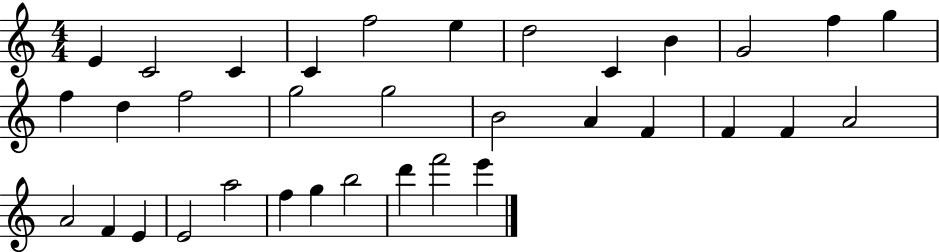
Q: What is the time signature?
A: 4/4